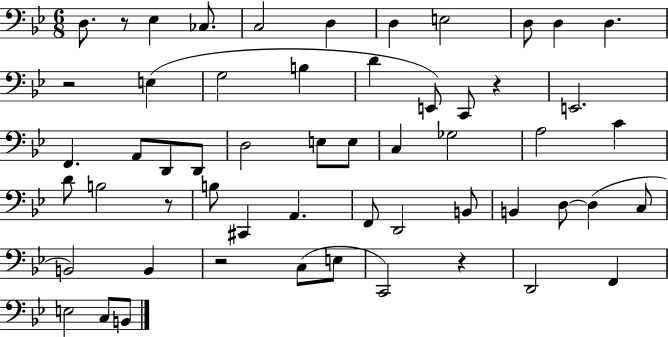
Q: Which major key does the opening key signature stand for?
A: Bb major